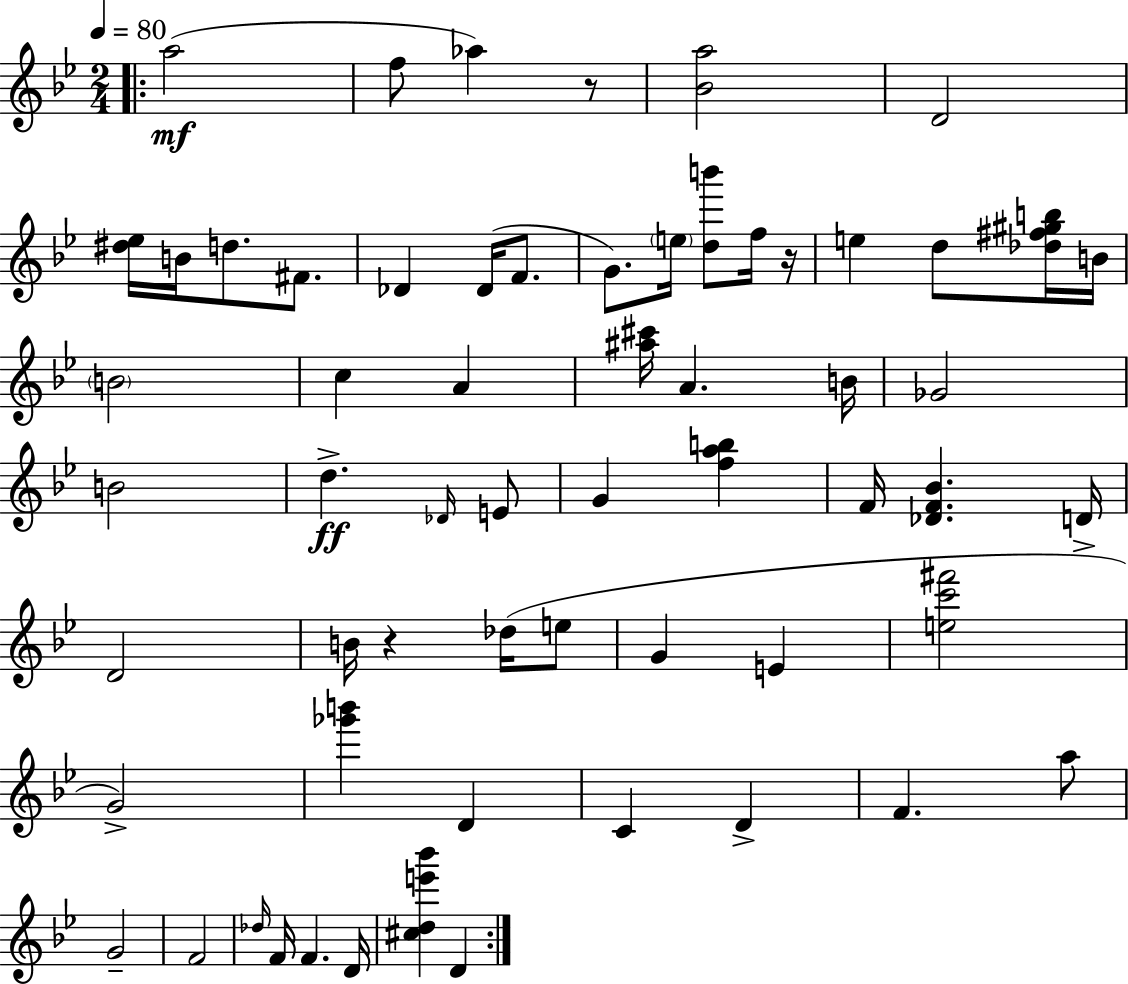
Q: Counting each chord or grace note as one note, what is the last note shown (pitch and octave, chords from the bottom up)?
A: D4